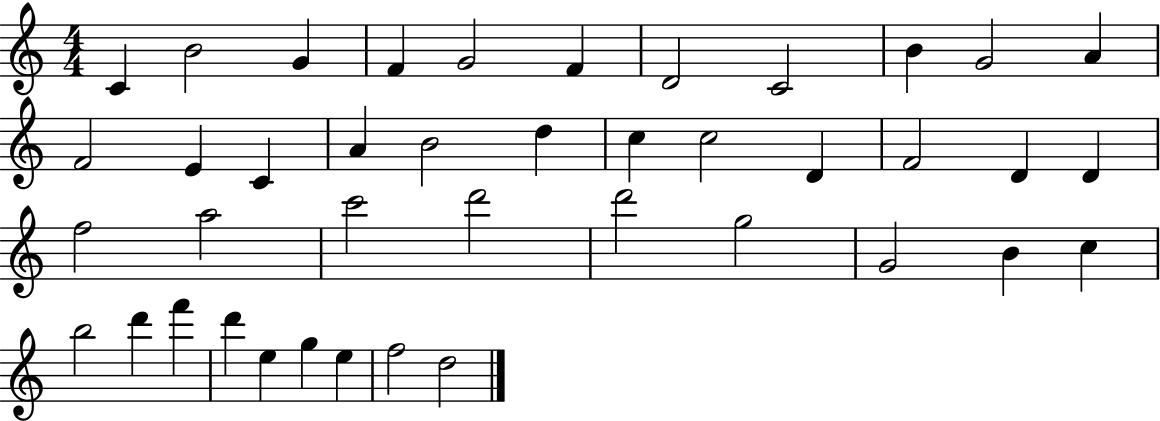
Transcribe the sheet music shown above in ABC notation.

X:1
T:
M:4/4
L:1/8
K:C
C2 B4 G2 | F2 G4 F2 | D4 C4 | B2 G4 A2 |
F4 E2 C2 | A2 B4 d2 | c2 c4 D2 | F4 D2 D2 |
f4 a4 | c'4 d'4 | d'4 g4 | G4 B2 c2 |
b4 d'2 f'2 | d'2 e2 g2 e2 | f4 d4 |]